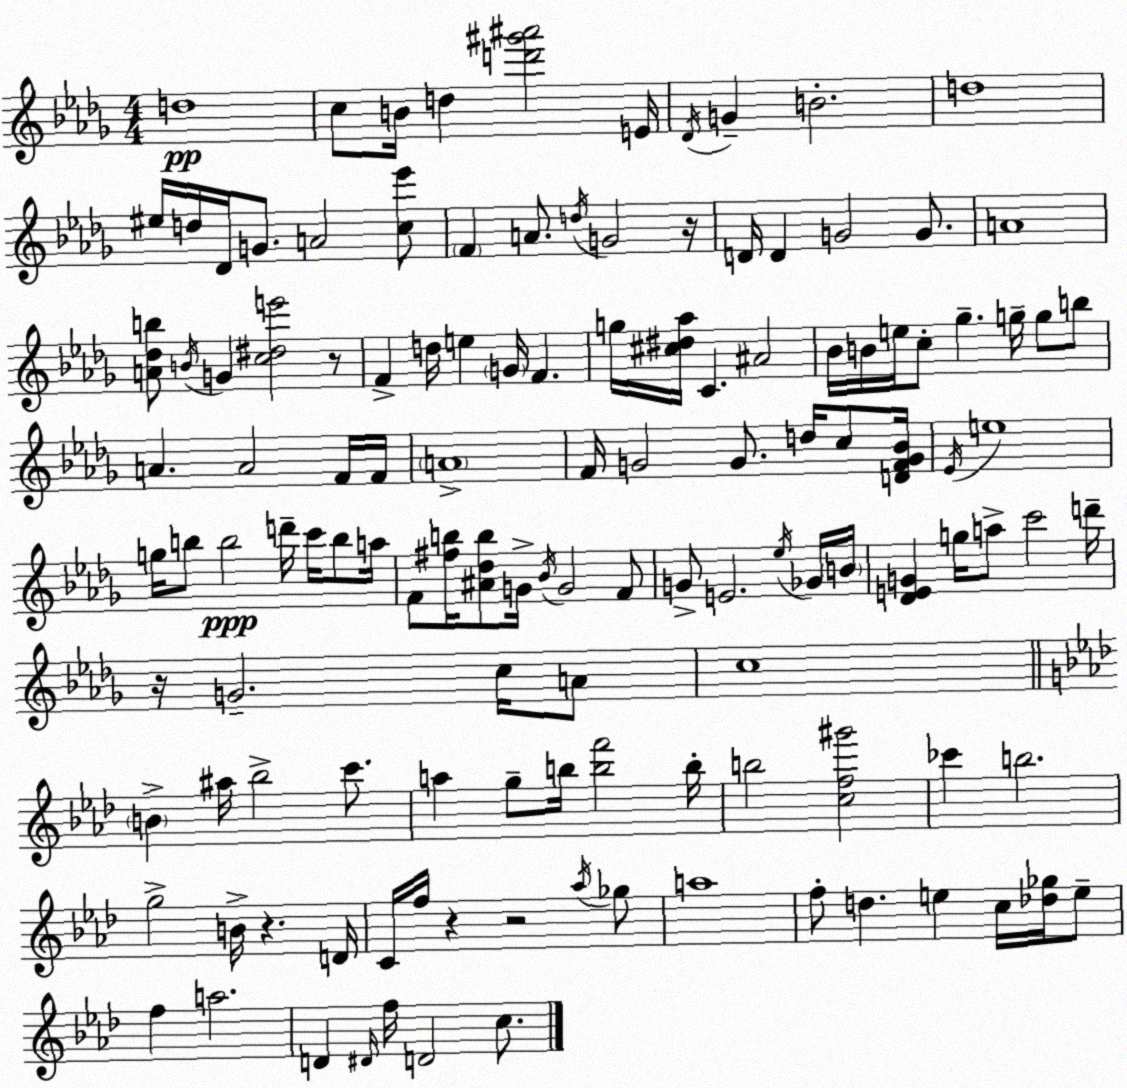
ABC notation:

X:1
T:
M:4/4
L:1/8
K:Bbm
!pp!=d8 | c =B/2 =d2 [=d'^g'^a']4 =E/2 | {/D/2} !tenuto!=G2 .=B6 | =d8 |
^e/2 =d/2 _D/2 =G3/2 =A4 [c_e'] | F2 =A3/2 {/=d/2} =G4 z/2 | =D/2 =D2 =G4 =G3/2 | =A8 |
[=Ad=b] {/=B/2} =G2 [c^d=e']4 z | !accent!F2 =d/2 =e2 =G/2 F3 | =g/2 [^c^da]/2 =C3 ^A4 | B/2 =B/2 =e/2 .c !tenuto!g3 !tenuto!=g/2 =g =b |
=A3 =A4 F/2 F/2 | !accent!=A8 | F/2 =G4 =G3/2 =d/2 c [=DF=GB]/2 | {/E/2} =e8 |
=g/2 =b !ppp!=b4 !tenuto!=d'/2 c'/2 =b =a/2 | F [^f=b]/2 [^Ad=b] !accent!=G/2 {/_B/2} =G4 =F | !accent!=G =E6 {/_e/2} _G/2 =B/2 | [D=E=G]2 =g/2 !accent!=a c'4 !tenuto!=d'/2 |
z/2 !tenuto!=G6 c/2 =A | c8 ||
K:Ab
!accent!=B2 ^a/2 !accent!_b4 c'3/2 | =a2 !tenuto!g =b/2 [=bf']4 .=b/2 | =b4 [cf^g']4 | _c'2 =b6 |
!accent!g4 !accent!=B/2 z3 =D/2 | C/2 f/2 z2 z4 {/a/2} _g | =a8 | .f =d3 =e2 c/2 [_d_g]/2 !tenuto!=e |
f2 =a6 | =D2 {^D/2} f/2 =D4 c3/2 |]